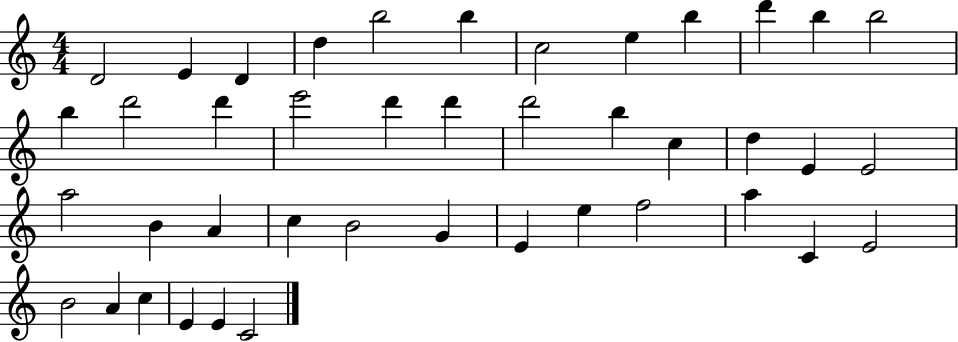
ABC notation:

X:1
T:
M:4/4
L:1/8
K:C
D4 E2 D2 | d2 b4 b2 | c4 e2 b2 | d'2 b2 b4 |
b2 d'4 d'2 | e'4 d'2 d'2 | d'4 b2 c2 | d2 E2 E4 |
a4 B2 A2 | c2 B4 G2 | E2 e2 f4 | a2 C2 E4 |
B4 A2 c2 | E2 E2 C4 |]